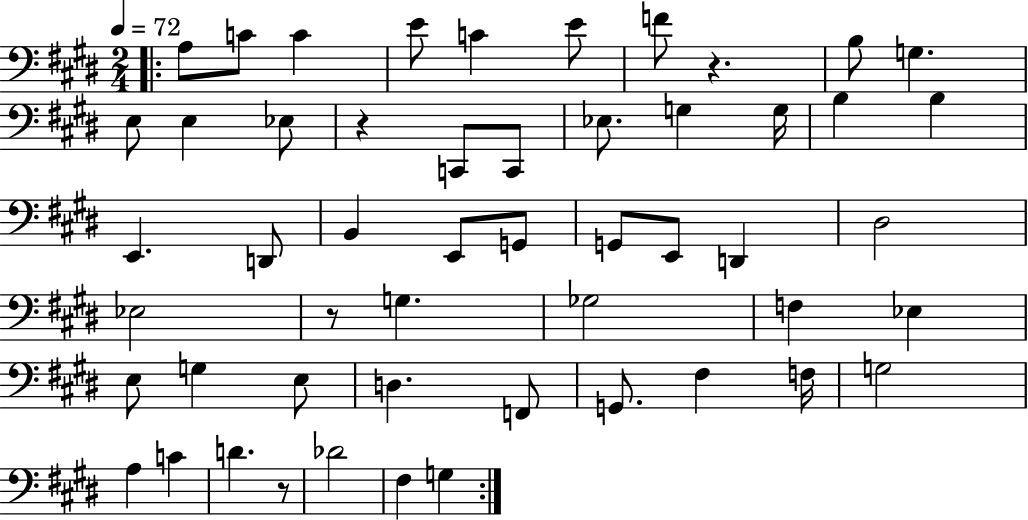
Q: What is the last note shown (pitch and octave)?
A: G3